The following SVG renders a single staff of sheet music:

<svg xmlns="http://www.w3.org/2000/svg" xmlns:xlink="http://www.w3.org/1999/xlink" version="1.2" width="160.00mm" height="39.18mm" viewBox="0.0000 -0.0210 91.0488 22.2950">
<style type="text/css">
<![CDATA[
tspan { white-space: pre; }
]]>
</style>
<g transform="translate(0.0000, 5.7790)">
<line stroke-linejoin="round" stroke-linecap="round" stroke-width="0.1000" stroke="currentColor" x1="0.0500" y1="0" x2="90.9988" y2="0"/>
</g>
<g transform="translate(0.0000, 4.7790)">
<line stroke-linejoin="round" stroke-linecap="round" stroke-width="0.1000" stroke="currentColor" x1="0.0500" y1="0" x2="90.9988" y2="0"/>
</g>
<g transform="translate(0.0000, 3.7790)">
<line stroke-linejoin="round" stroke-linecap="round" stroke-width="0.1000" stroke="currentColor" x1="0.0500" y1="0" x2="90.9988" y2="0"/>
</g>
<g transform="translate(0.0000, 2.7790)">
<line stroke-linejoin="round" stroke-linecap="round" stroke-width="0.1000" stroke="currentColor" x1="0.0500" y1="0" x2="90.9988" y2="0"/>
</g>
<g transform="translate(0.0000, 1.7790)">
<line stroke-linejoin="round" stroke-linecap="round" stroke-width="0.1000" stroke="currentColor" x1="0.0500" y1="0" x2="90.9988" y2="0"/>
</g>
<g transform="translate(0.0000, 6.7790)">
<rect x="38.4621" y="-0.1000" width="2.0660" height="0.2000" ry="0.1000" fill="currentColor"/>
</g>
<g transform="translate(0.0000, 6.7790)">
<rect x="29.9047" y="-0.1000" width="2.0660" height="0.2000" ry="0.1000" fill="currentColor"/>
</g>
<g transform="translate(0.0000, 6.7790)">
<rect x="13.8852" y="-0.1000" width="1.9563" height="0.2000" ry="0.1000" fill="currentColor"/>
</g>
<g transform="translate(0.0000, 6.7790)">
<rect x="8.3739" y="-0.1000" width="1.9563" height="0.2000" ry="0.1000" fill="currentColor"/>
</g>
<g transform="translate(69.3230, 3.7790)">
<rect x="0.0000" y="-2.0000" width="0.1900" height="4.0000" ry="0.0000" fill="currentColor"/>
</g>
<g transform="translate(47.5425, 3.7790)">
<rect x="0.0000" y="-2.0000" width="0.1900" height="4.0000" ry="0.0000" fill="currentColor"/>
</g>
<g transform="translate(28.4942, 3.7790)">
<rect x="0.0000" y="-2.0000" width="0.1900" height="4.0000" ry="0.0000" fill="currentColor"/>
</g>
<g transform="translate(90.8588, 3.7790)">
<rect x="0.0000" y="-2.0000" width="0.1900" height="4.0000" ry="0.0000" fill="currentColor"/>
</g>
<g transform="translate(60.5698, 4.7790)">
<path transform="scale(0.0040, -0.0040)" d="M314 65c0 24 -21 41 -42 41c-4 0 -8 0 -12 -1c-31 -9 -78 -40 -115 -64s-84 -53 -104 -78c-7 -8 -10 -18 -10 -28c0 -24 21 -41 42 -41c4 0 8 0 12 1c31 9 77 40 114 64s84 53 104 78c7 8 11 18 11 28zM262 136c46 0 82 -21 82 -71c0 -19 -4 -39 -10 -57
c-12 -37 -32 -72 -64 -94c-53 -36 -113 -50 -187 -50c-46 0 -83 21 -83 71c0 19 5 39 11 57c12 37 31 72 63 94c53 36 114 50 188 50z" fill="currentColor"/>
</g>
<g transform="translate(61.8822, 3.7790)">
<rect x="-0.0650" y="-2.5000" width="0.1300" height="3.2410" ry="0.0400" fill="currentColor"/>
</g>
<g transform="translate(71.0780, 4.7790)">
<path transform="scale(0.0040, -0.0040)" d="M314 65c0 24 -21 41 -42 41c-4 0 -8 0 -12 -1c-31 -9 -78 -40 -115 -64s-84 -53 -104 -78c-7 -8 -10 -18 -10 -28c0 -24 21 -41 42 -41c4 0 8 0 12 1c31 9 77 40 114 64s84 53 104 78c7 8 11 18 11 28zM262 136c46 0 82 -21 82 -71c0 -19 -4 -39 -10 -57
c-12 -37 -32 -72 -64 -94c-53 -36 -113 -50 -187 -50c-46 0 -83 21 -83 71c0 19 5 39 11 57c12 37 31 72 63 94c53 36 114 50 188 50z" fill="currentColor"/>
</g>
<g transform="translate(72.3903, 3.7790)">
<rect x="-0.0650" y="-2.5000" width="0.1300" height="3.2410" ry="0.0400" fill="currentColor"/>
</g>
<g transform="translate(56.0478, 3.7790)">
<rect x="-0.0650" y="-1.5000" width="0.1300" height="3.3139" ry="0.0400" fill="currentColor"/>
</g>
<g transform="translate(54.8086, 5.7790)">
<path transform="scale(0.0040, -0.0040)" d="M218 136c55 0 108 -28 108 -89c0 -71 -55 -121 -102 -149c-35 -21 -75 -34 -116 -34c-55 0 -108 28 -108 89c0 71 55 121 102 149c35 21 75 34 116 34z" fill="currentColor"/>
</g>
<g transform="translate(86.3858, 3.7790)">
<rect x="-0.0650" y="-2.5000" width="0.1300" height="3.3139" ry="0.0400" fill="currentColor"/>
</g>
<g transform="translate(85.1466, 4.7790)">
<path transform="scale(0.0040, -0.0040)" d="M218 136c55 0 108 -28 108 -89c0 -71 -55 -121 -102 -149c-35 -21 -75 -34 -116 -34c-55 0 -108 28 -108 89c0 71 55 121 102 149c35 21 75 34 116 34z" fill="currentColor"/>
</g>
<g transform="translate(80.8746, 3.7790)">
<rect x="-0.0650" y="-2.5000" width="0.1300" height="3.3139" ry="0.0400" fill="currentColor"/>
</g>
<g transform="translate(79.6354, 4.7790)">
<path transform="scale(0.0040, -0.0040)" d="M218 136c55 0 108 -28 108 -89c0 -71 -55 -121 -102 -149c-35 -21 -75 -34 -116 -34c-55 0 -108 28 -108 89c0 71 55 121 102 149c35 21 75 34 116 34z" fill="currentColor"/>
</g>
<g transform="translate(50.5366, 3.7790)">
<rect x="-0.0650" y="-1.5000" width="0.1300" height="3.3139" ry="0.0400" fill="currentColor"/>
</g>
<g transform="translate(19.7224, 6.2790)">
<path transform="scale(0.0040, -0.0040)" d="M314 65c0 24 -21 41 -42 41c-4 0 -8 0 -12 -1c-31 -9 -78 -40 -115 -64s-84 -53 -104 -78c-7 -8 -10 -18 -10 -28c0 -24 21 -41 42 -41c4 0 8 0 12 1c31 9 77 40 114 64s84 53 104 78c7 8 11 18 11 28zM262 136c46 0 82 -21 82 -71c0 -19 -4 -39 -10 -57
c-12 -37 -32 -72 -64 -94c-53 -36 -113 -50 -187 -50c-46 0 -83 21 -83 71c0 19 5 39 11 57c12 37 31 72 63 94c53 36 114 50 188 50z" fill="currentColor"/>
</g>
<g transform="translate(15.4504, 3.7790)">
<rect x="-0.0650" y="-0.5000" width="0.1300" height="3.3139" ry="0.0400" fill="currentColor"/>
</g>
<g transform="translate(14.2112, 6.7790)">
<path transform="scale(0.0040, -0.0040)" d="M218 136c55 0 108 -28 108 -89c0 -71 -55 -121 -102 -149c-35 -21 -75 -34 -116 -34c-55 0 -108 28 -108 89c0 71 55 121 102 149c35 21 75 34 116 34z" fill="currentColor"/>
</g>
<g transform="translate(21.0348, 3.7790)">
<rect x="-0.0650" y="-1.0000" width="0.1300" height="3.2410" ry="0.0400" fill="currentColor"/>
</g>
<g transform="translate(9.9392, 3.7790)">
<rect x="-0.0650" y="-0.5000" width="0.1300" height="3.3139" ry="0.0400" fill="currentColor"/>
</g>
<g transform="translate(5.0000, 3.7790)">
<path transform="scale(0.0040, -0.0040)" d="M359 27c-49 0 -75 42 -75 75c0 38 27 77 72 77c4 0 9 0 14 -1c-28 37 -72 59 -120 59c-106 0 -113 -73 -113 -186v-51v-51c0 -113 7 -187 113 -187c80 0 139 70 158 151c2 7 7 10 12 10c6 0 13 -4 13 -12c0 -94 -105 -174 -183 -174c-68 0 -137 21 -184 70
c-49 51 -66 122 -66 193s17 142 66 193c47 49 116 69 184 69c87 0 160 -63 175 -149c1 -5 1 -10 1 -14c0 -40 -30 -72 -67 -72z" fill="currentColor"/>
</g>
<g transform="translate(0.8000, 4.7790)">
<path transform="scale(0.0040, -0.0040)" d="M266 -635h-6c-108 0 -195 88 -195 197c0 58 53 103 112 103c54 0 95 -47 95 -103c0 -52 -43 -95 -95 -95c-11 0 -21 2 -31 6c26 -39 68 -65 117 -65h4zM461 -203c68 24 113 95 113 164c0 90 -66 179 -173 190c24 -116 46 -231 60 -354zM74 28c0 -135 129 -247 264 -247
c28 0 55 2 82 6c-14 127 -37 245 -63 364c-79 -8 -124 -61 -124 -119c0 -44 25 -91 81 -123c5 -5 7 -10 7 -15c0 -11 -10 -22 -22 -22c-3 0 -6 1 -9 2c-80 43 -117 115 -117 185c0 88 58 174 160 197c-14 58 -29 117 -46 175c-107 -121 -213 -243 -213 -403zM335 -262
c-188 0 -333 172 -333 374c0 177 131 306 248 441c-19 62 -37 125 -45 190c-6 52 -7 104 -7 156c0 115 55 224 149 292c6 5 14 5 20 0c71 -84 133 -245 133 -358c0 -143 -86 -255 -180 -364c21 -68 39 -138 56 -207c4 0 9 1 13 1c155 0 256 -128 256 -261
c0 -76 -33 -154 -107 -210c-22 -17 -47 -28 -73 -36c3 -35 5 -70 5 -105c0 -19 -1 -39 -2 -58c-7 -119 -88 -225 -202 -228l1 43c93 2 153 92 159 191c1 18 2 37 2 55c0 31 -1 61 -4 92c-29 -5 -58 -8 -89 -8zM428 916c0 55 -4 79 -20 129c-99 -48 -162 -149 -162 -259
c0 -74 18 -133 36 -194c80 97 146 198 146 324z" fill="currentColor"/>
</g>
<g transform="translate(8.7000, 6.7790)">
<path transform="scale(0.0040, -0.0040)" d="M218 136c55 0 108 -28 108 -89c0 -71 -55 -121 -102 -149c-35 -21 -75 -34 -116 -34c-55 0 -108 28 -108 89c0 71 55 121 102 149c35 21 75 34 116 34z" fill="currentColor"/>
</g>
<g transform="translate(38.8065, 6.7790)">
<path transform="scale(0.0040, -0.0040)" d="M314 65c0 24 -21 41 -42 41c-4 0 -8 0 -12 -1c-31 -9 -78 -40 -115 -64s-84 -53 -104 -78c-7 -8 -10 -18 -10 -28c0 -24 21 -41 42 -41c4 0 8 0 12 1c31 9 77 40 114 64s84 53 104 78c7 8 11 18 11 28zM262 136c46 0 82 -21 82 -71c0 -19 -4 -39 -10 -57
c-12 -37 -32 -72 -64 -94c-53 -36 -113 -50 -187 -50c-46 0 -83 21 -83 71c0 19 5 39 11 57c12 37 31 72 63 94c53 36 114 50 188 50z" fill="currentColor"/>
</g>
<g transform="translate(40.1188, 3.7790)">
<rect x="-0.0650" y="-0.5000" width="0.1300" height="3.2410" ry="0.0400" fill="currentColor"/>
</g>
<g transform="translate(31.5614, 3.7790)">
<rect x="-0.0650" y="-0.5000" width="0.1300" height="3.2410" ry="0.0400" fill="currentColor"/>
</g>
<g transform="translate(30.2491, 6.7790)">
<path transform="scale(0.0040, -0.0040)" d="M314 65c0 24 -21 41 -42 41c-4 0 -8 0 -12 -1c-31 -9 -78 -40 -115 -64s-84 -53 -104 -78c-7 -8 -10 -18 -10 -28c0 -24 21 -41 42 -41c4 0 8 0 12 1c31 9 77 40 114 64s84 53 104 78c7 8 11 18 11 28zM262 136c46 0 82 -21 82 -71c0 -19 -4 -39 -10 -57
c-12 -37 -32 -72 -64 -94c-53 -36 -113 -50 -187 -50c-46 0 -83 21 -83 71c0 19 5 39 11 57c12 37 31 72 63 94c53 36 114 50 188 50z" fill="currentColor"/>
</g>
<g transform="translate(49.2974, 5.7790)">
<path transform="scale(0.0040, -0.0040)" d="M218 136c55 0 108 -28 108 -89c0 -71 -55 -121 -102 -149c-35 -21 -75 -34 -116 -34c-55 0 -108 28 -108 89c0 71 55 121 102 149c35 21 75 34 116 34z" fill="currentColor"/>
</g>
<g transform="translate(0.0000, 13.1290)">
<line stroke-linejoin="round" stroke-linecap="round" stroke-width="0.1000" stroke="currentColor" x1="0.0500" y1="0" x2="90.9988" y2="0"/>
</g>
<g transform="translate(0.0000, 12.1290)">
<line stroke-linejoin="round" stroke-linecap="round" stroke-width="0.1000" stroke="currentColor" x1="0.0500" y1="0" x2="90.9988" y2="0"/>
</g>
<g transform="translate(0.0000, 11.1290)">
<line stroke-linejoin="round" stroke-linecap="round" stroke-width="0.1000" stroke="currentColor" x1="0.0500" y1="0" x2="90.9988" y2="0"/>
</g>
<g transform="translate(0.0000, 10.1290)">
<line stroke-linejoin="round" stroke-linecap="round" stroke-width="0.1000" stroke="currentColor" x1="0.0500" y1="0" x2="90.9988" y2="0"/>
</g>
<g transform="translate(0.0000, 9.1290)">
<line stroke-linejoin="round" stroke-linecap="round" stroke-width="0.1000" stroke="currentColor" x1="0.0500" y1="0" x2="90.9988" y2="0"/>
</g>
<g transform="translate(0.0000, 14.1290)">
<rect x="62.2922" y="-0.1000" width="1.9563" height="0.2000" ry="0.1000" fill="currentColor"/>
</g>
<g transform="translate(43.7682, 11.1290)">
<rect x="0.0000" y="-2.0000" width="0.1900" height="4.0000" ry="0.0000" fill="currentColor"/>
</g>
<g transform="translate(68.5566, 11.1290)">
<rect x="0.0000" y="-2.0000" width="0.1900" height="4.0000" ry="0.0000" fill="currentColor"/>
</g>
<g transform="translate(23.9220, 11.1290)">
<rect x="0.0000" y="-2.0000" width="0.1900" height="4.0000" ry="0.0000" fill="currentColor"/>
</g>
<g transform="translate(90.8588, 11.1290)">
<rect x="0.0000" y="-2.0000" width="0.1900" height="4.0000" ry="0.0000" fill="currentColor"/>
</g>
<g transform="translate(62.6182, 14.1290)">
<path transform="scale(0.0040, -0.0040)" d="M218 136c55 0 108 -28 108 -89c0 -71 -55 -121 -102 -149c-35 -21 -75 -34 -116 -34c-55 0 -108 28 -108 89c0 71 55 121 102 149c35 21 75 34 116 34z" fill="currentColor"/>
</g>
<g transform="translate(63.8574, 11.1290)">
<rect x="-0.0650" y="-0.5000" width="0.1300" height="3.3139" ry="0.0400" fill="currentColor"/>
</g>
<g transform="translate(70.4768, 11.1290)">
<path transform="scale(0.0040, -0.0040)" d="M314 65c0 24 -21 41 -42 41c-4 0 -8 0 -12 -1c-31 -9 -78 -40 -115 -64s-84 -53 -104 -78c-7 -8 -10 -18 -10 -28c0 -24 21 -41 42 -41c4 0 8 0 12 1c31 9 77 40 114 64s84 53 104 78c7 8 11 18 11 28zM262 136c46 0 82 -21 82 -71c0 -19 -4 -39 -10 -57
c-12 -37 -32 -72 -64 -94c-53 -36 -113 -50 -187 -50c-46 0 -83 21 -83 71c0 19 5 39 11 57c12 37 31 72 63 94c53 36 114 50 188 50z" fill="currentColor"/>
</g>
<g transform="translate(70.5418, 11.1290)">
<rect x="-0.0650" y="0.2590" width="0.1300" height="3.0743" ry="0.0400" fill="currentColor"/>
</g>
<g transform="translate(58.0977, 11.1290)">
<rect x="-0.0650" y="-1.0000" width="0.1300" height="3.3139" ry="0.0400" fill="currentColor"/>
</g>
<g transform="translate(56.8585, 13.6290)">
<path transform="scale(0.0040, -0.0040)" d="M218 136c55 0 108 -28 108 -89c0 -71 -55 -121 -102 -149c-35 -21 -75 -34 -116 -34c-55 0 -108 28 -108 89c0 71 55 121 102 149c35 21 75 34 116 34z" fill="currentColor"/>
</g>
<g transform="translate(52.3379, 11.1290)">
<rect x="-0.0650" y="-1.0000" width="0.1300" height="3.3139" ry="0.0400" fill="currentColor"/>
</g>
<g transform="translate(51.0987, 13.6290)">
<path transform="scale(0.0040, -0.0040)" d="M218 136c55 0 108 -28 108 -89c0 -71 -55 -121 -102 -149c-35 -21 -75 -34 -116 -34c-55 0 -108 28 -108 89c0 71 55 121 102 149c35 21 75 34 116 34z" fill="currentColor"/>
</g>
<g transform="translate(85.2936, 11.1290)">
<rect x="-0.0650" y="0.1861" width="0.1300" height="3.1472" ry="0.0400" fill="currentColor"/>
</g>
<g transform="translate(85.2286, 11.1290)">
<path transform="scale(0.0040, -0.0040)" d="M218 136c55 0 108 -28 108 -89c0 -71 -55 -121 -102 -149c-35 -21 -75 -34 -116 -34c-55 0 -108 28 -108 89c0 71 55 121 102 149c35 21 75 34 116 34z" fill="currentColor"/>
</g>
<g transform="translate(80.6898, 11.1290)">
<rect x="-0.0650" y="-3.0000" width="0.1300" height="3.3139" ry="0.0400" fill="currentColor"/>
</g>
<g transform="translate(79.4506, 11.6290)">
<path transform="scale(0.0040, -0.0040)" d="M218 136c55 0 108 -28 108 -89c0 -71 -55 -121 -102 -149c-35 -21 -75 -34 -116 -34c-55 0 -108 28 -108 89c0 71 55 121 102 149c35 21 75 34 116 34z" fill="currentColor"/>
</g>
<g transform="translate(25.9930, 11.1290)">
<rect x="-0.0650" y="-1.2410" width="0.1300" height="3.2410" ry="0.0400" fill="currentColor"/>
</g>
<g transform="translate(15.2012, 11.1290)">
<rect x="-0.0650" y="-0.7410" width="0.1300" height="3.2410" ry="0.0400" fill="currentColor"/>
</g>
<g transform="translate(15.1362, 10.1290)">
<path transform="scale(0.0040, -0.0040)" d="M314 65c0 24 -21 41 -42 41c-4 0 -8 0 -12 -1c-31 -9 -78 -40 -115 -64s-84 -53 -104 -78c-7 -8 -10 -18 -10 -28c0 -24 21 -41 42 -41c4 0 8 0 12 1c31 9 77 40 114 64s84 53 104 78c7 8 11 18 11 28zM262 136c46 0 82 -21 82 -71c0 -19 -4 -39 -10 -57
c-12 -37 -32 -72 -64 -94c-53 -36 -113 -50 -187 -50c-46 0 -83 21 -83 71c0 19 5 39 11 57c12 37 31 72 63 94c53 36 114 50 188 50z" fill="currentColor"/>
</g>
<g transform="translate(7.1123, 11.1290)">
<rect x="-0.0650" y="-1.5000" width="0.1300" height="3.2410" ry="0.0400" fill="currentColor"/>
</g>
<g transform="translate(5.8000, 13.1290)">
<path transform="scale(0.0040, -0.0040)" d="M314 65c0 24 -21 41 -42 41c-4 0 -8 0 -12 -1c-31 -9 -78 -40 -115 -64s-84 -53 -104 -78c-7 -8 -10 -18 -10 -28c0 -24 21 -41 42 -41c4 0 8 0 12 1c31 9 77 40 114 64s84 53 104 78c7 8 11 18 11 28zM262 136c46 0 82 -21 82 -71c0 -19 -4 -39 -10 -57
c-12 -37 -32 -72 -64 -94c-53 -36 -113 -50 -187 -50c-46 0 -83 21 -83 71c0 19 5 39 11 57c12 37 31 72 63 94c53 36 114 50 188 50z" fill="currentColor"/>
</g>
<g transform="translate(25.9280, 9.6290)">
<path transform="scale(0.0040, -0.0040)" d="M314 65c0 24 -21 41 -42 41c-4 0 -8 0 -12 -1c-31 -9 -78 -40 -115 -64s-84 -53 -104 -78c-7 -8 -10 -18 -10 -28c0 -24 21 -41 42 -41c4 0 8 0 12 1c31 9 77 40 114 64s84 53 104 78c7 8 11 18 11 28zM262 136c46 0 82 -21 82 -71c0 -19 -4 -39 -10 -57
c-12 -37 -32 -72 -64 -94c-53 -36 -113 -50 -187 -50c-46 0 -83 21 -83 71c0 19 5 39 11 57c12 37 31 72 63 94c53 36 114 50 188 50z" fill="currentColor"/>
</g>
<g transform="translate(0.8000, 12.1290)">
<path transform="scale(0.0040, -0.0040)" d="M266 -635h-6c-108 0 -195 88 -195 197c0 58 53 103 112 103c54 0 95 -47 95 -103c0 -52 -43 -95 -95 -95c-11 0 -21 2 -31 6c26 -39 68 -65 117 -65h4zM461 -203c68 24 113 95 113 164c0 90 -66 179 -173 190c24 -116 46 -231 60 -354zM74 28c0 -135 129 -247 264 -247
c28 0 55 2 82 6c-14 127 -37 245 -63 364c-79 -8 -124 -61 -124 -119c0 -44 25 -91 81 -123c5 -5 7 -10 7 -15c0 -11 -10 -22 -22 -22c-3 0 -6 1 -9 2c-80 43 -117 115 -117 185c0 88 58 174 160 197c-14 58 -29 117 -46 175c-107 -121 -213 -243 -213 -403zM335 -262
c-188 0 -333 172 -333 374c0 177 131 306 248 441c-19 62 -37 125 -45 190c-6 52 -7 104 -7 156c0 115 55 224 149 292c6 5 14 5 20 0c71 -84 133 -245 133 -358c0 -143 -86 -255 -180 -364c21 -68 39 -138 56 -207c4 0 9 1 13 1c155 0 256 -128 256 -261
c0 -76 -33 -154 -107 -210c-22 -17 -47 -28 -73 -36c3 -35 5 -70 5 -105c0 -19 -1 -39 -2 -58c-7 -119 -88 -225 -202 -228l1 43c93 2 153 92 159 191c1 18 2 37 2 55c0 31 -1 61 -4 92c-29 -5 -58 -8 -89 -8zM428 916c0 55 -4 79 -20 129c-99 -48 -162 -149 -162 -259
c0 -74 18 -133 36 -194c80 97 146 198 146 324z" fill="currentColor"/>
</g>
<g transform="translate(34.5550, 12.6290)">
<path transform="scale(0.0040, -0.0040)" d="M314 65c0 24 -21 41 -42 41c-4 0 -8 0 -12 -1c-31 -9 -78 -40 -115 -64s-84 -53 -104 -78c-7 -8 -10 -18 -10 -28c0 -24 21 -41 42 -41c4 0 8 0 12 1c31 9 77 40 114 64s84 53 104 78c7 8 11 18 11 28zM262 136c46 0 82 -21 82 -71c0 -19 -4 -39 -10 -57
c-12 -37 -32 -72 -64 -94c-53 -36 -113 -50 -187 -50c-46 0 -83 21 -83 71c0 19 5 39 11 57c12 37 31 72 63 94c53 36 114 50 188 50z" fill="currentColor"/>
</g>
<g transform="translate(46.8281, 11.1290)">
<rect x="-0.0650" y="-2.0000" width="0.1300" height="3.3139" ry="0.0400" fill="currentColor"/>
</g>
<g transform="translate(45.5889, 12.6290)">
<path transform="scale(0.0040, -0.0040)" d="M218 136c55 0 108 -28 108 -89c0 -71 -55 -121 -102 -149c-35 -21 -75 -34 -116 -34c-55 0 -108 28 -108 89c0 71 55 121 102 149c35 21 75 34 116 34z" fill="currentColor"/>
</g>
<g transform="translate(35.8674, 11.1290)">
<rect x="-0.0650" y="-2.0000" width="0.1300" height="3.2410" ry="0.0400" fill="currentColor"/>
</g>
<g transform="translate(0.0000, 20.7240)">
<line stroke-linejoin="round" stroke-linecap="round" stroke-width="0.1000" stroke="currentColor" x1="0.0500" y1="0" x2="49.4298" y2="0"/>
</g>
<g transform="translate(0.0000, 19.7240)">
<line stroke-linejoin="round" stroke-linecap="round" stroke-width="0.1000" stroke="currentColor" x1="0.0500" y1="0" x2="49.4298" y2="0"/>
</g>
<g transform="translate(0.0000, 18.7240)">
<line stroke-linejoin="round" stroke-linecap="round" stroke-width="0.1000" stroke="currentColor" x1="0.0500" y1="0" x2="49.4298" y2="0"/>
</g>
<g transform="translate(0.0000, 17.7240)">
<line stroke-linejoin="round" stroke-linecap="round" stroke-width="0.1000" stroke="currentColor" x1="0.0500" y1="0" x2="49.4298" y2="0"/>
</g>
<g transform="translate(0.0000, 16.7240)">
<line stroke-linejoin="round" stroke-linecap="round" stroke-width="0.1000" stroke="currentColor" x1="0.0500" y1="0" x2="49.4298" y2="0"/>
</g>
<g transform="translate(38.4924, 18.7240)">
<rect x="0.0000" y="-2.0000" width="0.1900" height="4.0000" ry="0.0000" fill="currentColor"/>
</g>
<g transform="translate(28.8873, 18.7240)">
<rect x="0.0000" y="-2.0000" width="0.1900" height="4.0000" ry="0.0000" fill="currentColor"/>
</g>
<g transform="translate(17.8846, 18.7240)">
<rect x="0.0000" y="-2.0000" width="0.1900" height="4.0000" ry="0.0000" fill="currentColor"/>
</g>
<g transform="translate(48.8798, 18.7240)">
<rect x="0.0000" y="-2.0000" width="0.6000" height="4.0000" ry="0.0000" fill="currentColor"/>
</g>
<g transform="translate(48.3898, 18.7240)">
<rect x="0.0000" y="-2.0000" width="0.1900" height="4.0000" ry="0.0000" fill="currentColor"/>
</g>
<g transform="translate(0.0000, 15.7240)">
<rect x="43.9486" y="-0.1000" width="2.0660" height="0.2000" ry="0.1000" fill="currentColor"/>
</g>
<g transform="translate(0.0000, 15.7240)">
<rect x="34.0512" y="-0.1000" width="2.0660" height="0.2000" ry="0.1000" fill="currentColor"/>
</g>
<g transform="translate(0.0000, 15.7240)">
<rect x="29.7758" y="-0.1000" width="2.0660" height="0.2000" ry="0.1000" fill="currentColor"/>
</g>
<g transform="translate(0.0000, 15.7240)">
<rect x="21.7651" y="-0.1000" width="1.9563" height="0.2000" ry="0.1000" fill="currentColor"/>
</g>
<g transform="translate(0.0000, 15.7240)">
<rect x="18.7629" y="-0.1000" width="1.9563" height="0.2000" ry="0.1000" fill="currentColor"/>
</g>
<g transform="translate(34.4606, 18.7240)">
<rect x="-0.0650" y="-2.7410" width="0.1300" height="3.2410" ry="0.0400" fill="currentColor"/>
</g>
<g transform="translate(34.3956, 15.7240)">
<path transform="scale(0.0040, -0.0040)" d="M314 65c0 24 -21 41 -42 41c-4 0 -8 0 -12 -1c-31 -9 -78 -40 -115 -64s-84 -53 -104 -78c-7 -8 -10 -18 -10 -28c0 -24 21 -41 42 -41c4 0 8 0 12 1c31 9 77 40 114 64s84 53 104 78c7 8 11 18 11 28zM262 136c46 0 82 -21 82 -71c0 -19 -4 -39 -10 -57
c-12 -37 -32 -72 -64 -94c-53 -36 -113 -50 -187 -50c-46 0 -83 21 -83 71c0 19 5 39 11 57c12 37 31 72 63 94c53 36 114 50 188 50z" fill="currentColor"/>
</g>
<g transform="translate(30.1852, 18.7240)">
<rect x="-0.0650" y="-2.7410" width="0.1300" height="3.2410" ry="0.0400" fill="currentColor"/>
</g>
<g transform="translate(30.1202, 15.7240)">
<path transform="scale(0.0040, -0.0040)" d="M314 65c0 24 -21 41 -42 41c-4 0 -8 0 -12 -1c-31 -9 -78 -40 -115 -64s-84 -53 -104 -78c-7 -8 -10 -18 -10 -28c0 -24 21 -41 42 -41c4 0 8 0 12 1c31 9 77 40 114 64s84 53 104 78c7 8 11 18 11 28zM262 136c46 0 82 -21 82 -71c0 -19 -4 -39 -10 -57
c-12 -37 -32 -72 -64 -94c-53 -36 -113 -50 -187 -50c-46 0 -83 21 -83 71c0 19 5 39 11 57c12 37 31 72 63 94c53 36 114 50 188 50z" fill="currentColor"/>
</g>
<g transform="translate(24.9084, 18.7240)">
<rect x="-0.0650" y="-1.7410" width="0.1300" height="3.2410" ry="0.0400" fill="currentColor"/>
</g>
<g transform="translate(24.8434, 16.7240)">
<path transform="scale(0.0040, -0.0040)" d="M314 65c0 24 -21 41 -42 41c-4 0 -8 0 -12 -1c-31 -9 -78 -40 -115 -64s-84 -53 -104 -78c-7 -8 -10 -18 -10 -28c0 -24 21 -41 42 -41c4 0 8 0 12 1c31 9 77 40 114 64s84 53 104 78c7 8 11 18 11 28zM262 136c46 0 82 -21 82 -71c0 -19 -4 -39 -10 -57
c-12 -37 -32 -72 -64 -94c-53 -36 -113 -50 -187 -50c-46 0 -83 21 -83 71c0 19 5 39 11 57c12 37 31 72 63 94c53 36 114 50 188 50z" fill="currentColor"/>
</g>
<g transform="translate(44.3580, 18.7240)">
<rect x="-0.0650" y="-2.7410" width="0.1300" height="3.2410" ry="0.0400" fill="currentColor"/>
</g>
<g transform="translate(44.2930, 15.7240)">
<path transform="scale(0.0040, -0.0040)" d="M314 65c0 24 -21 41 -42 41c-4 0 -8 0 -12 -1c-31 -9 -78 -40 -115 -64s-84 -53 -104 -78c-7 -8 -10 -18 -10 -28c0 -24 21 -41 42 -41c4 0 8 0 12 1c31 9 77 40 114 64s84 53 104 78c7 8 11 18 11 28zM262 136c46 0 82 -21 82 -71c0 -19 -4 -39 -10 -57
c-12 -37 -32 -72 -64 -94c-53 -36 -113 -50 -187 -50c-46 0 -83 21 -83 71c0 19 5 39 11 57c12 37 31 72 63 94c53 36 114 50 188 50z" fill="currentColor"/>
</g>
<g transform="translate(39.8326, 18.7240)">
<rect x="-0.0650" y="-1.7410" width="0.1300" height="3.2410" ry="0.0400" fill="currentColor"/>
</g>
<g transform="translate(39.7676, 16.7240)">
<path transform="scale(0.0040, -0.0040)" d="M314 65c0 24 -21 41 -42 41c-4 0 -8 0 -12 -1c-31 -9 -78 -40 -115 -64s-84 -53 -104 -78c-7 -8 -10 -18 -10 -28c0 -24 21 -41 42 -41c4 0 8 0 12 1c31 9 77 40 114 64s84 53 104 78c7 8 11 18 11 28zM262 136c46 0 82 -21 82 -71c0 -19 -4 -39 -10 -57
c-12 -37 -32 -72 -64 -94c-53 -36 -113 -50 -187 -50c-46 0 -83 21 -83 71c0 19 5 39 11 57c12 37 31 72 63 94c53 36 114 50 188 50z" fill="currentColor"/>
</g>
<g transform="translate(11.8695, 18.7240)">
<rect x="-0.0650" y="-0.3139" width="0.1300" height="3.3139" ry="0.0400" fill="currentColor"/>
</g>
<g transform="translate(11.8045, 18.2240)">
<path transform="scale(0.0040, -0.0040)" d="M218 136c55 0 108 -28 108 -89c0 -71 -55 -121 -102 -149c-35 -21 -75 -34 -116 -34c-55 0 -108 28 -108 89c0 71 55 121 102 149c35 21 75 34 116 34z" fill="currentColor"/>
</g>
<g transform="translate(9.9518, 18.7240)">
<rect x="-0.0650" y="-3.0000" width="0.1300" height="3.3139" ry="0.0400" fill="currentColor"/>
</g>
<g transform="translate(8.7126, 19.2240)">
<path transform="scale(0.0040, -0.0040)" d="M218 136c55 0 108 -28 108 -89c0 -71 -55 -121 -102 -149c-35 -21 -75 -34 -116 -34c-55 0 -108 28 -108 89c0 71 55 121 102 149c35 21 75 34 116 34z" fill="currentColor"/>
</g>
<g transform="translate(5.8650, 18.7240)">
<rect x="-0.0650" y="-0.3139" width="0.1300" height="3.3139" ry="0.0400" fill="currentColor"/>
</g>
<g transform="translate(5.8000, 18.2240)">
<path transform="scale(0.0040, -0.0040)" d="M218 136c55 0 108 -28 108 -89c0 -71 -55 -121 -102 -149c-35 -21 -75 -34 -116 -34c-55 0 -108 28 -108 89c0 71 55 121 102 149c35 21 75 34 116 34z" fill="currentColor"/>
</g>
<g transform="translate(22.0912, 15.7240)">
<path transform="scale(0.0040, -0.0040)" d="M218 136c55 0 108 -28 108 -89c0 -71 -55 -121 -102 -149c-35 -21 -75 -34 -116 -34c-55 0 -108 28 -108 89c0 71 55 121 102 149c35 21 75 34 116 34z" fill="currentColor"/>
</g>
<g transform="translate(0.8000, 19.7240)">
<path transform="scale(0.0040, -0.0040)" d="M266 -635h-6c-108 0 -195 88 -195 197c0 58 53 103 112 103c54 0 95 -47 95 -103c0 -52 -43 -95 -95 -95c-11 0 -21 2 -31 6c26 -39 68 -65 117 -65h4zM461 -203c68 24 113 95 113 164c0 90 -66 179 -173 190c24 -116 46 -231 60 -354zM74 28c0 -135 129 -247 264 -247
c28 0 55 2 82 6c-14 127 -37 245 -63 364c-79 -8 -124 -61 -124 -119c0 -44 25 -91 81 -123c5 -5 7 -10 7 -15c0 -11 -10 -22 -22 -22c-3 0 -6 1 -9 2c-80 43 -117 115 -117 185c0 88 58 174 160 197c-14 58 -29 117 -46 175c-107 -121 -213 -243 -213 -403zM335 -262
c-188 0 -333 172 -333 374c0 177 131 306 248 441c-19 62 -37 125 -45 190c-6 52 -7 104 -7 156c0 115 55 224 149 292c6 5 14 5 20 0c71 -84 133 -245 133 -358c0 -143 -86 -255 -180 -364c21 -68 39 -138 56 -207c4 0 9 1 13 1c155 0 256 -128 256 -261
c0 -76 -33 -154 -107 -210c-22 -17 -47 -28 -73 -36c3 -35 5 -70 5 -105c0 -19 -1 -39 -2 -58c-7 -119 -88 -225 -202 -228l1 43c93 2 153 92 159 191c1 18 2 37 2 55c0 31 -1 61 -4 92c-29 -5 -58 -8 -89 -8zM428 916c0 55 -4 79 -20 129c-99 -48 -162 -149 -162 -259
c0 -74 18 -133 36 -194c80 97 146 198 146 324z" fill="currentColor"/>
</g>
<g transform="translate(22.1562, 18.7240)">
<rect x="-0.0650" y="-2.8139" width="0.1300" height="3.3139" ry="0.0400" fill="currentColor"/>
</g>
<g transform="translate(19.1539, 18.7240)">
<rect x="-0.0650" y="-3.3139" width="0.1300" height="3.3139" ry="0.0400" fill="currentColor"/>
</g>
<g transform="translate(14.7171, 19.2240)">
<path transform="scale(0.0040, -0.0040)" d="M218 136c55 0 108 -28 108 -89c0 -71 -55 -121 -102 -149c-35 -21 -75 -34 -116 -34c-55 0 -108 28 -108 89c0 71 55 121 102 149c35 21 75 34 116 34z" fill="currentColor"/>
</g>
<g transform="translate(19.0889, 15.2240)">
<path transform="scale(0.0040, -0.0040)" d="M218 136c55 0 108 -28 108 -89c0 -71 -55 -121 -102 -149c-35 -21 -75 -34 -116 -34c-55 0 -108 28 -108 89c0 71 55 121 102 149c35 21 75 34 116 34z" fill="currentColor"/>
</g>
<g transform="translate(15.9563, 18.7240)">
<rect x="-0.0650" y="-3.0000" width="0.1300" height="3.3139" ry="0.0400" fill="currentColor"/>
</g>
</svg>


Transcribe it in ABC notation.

X:1
T:
M:C
L:1/8
K:C
C2 C2 D4 | C4 C4 | E2 E2 G4 | G4 G2 G2 |
E4 d4 | e4 F4 | F2 D2 D2 C2 | B4 A2 B2 |
c2 A2 c2 A2 | b2 a2 f4 | a4 a4 | f4 a4 |]